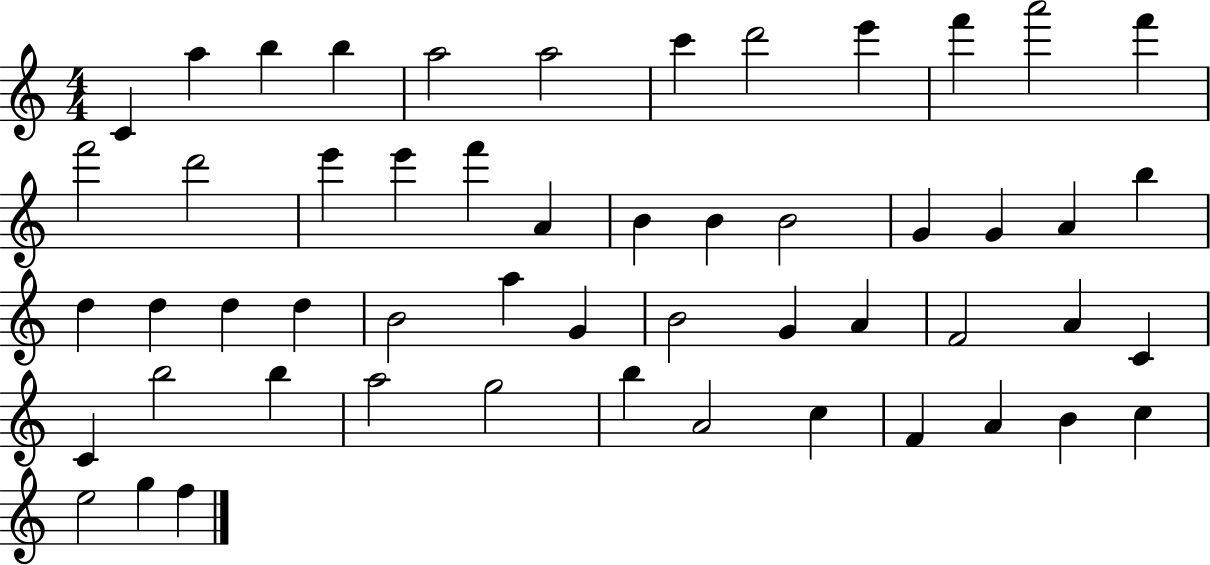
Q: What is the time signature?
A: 4/4